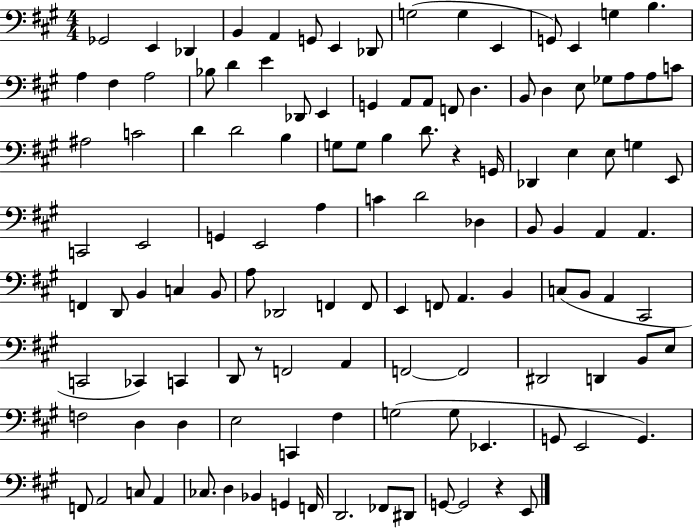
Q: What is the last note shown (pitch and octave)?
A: E2